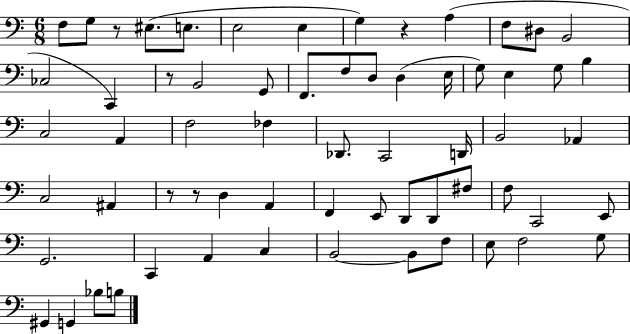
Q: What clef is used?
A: bass